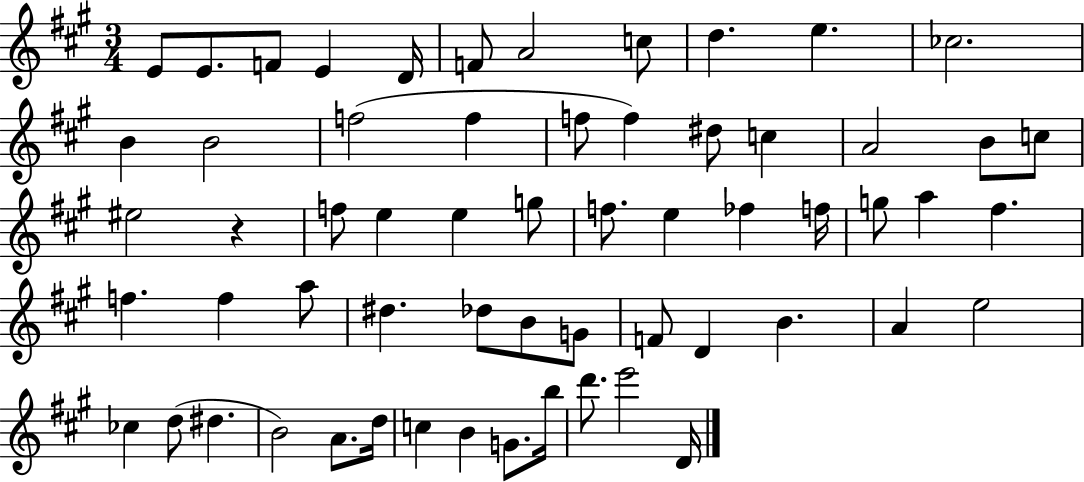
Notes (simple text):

E4/e E4/e. F4/e E4/q D4/s F4/e A4/h C5/e D5/q. E5/q. Cb5/h. B4/q B4/h F5/h F5/q F5/e F5/q D#5/e C5/q A4/h B4/e C5/e E#5/h R/q F5/e E5/q E5/q G5/e F5/e. E5/q Fb5/q F5/s G5/e A5/q F#5/q. F5/q. F5/q A5/e D#5/q. Db5/e B4/e G4/e F4/e D4/q B4/q. A4/q E5/h Cb5/q D5/e D#5/q. B4/h A4/e. D5/s C5/q B4/q G4/e. B5/s D6/e. E6/h D4/s